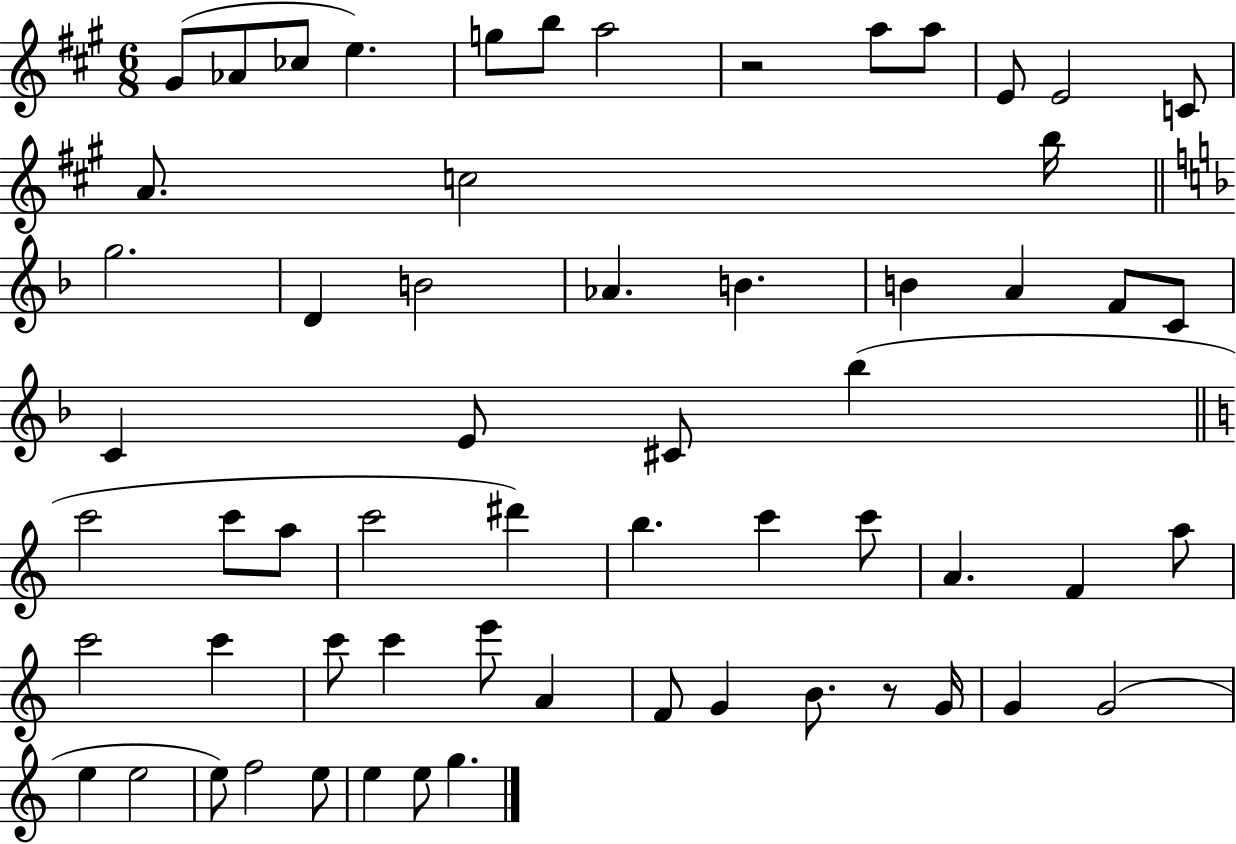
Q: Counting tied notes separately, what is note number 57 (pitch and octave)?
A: E5